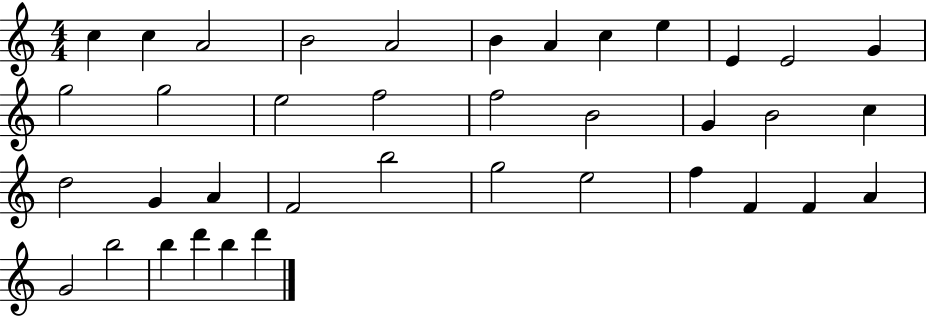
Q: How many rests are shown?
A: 0